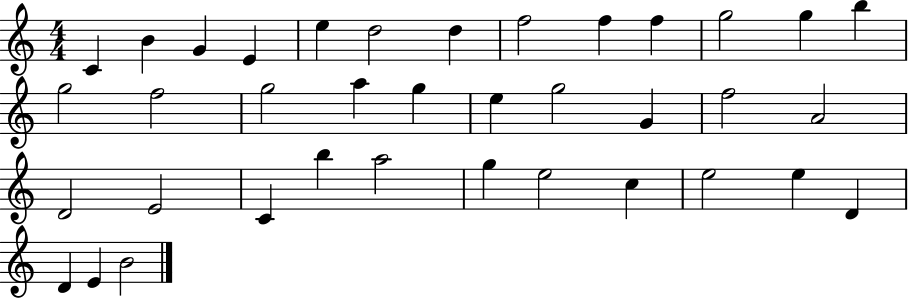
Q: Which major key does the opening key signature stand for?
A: C major